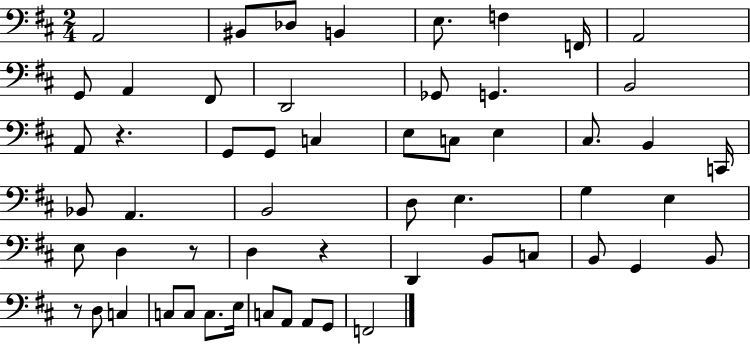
X:1
T:
M:2/4
L:1/8
K:D clef=bass
A,,4 | ^B,, _D, =B,,2 | E,3/2 =F,2 =F,,/2 | A,,4 |
G,, A,,2 F,, | D,,4 | _G,, =G,,3 | B,,4 |
A,, z3 | G,, G,, =C,2 | E, =C, E,2 | C,3/2 B,,2 =C,,/2 |
_B,, A,,3 | B,,4 | D, E,3 | G,2 E,2 |
E, D,2 z | D,2 z2 | D,,2 B,, =C, | B,, G,,2 B,, |
z D, =C,2 | =C, =C, =C,3/2 E,/2 | =C, A,, A,, G,, | =F,,4 |]